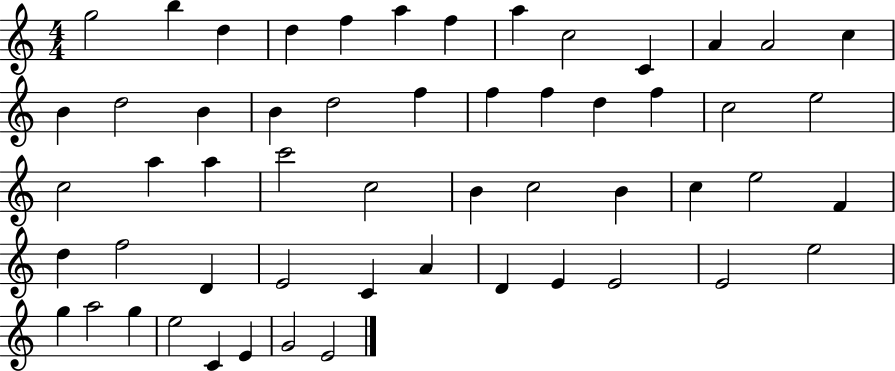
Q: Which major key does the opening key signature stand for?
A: C major